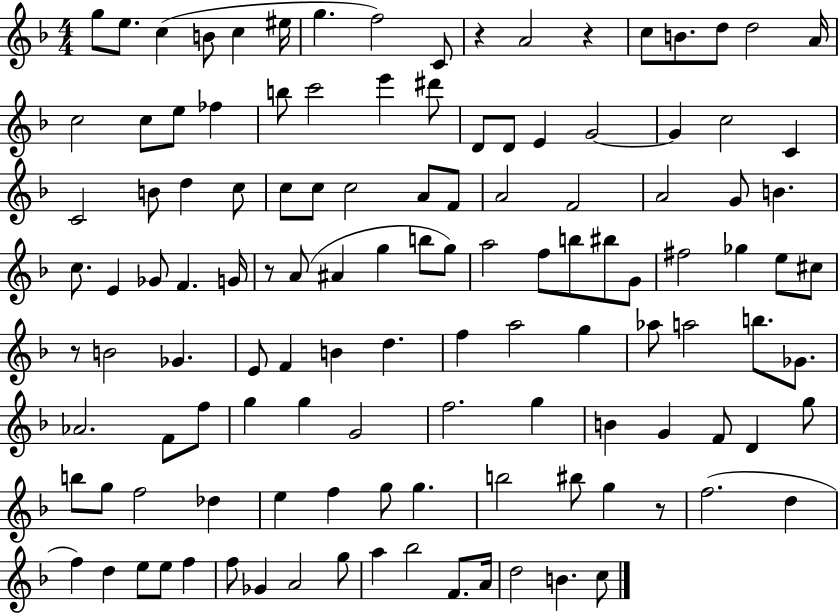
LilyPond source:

{
  \clef treble
  \numericTimeSignature
  \time 4/4
  \key f \major
  g''8 e''8. c''4( b'8 c''4 eis''16 | g''4. f''2) c'8 | r4 a'2 r4 | c''8 b'8. d''8 d''2 a'16 | \break c''2 c''8 e''8 fes''4 | b''8 c'''2 e'''4 dis'''8 | d'8 d'8 e'4 g'2~ | g'4 c''2 c'4 | \break c'2 b'8 d''4 c''8 | c''8 c''8 c''2 a'8 f'8 | a'2 f'2 | a'2 g'8 b'4. | \break c''8. e'4 ges'8 f'4. g'16 | r8 a'8( ais'4 g''4 b''8 g''8) | a''2 f''8 b''8 bis''8 g'8 | fis''2 ges''4 e''8 cis''8 | \break r8 b'2 ges'4. | e'8 f'4 b'4 d''4. | f''4 a''2 g''4 | aes''8 a''2 b''8. ges'8. | \break aes'2. f'8 f''8 | g''4 g''4 g'2 | f''2. g''4 | b'4 g'4 f'8 d'4 g''8 | \break b''8 g''8 f''2 des''4 | e''4 f''4 g''8 g''4. | b''2 bis''8 g''4 r8 | f''2.( d''4 | \break f''4) d''4 e''8 e''8 f''4 | f''8 ges'4 a'2 g''8 | a''4 bes''2 f'8. a'16 | d''2 b'4. c''8 | \break \bar "|."
}